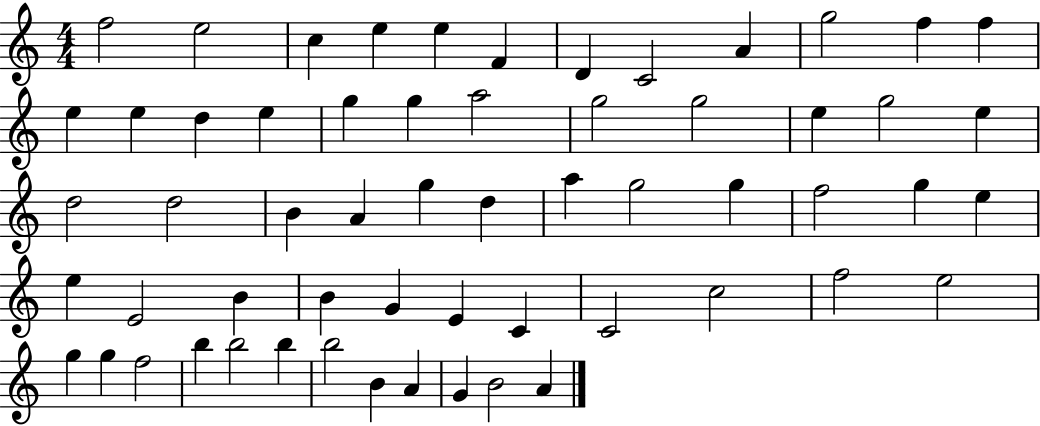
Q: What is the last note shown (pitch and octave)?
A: A4